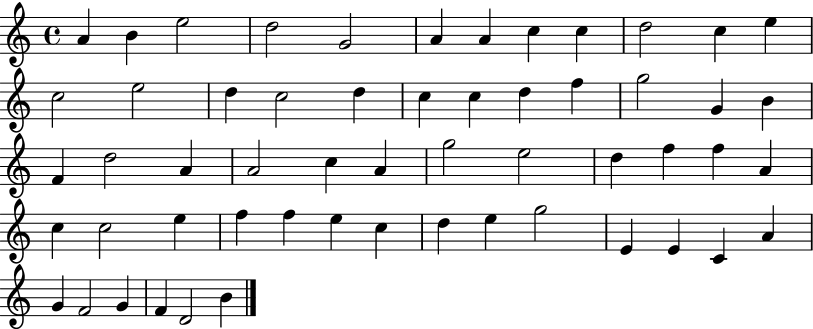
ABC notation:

X:1
T:
M:C
L:1/8
K:C
A2 B2 e4 | d4 G4 | A2 A2 c2 c2 | d4 c2 e2 |
c4 e4 | d2 c4 d2 | c2 c2 d2 f2 | g4 G2 B2 |
F2 d4 A2 | A4 c2 A2 | g4 e4 | d2 f2 f2 A2 |
c2 c4 e2 | f2 f2 e2 c2 | d2 e2 g4 | E2 E2 C2 A2 |
G2 F4 G2 | F2 D4 B2 |]